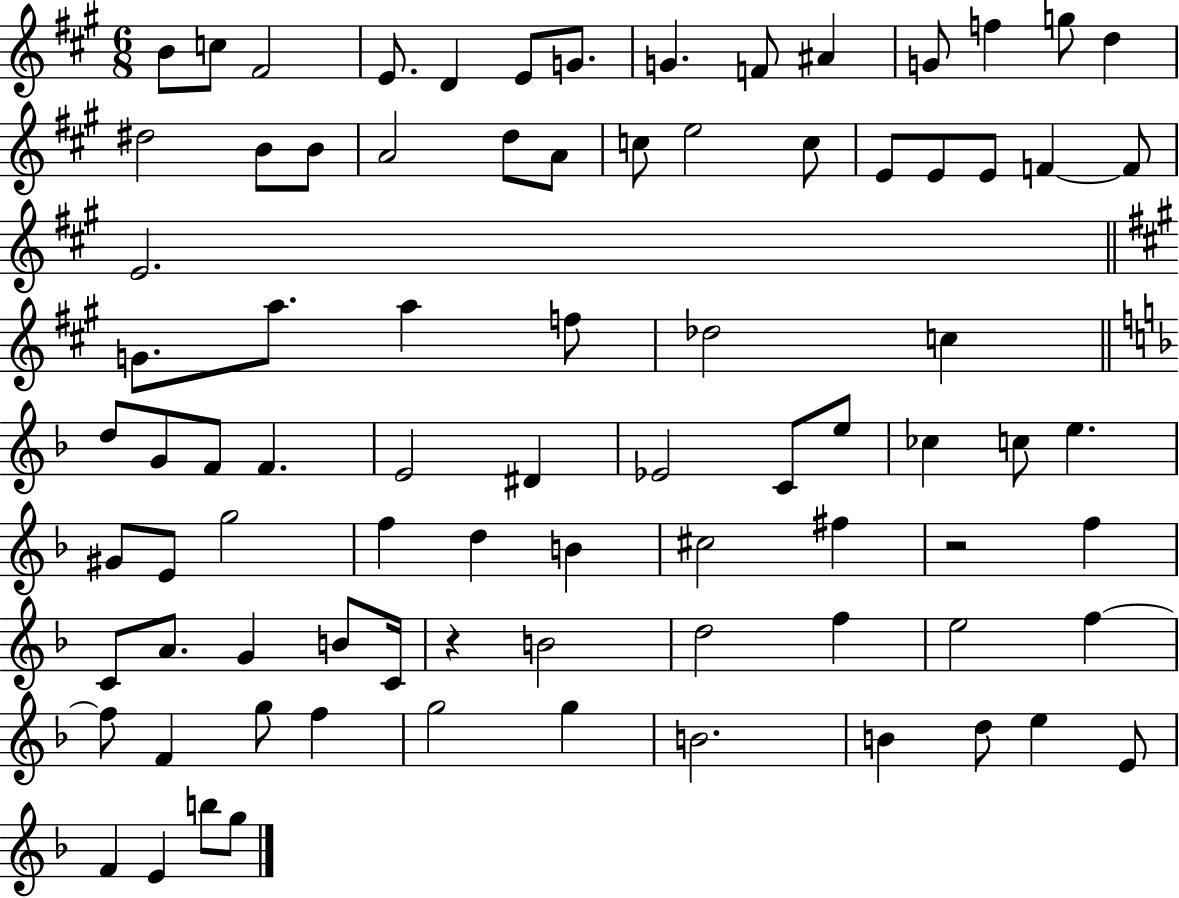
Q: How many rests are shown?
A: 2